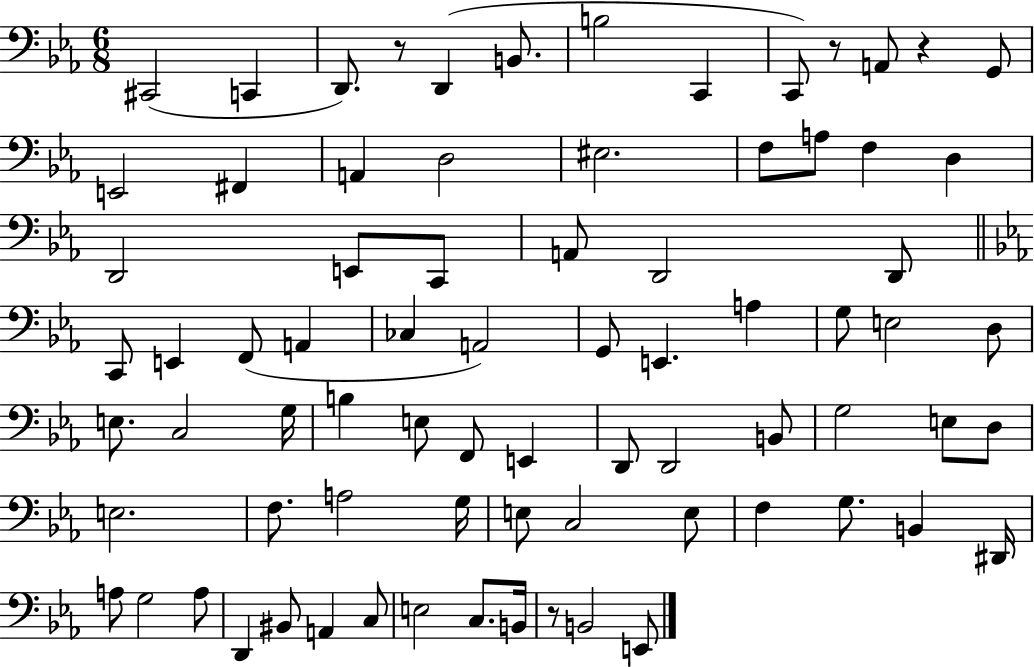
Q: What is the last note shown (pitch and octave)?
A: E2